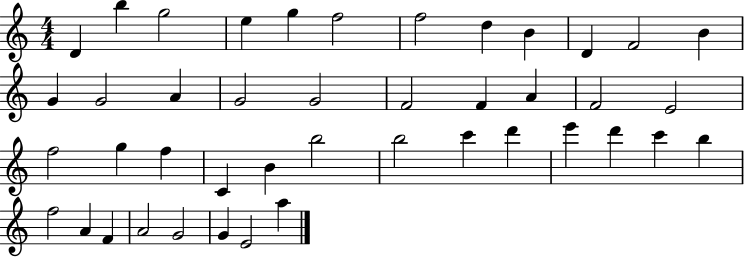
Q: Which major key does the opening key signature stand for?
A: C major